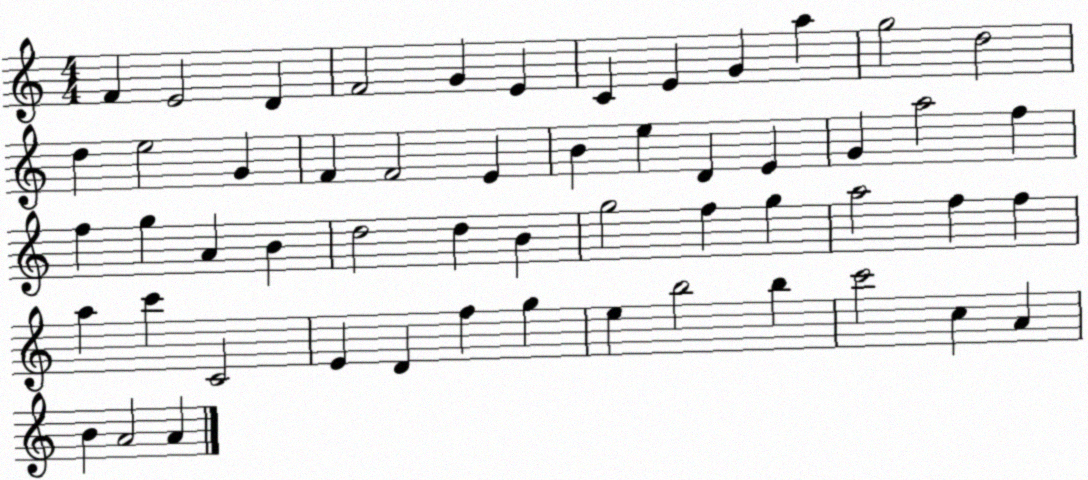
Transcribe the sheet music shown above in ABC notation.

X:1
T:
M:4/4
L:1/8
K:C
F2 E4 D2 | F4 G2 E2 | C2 E2 G2 a2 | g4 d4 |
d2 e4 G2 | F2 F4 E2 | B2 e2 D2 E2 | G2 a4 f2 |
f2 g2 A2 B2 | d4 d2 B2 | g4 f2 g2 | a4 f2 f2 |
a2 c'2 C4 | E2 D2 f2 g2 | e2 b4 b2 | c'4 c2 A2 |
B2 A4 A2 |]